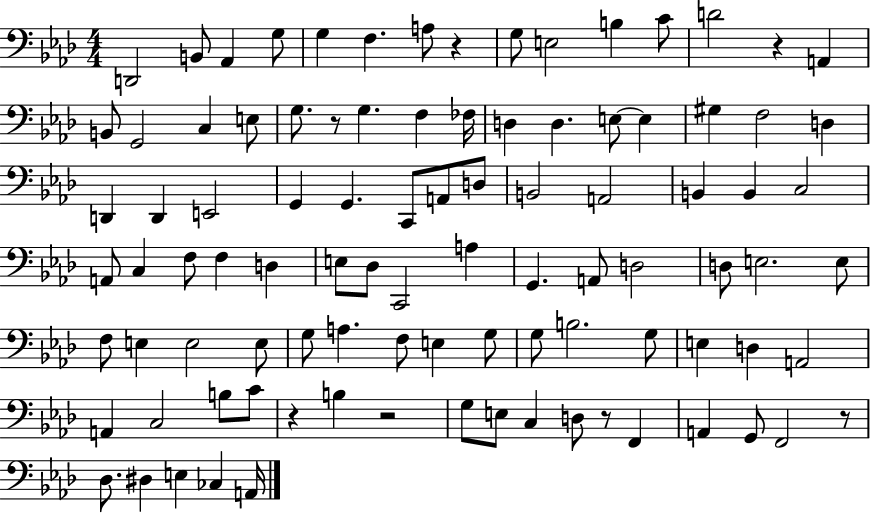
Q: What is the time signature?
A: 4/4